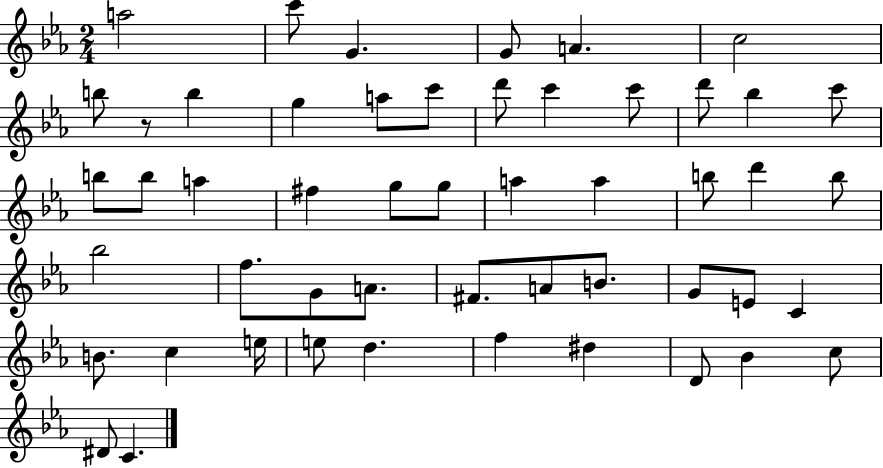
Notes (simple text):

A5/h C6/e G4/q. G4/e A4/q. C5/h B5/e R/e B5/q G5/q A5/e C6/e D6/e C6/q C6/e D6/e Bb5/q C6/e B5/e B5/e A5/q F#5/q G5/e G5/e A5/q A5/q B5/e D6/q B5/e Bb5/h F5/e. G4/e A4/e. F#4/e. A4/e B4/e. G4/e E4/e C4/q B4/e. C5/q E5/s E5/e D5/q. F5/q D#5/q D4/e Bb4/q C5/e D#4/e C4/q.